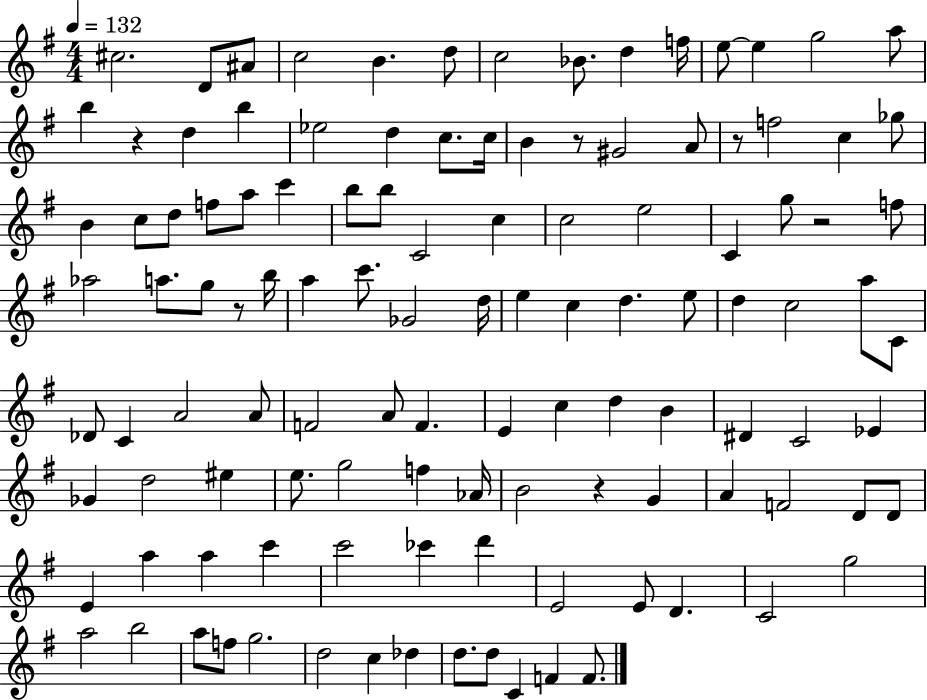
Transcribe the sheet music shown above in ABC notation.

X:1
T:
M:4/4
L:1/8
Q:1/4=132
K:G
^c6 D ^A | c4 B3 d | c4 _B3/2 d2 =f/2 | e- e2 g4 a |
b2 z2 d2 b2 | _e4 d2 c3/2 c/2 | B2 z ^G4 A | z =f4 c2 _g |
B2 c d =f a c'2 | b b C4 c2 | c4 e4 | C2 g z4 =f |
_a4 =a3/2 g z b/2 | a2 c'3/2 _G4 d/2 | e2 c2 d3 e | d2 c4 a C |
_D C2 A4 A | =F4 A =F3 | E2 c2 d2 B2 | ^D2 C4 _E2 |
_G2 d4 ^e2 | e3/2 g4 =f2 _A/2 | B4 z2 G2 | A2 =F4 D D |
E2 a2 a2 c'2 | c'4 _c'2 d'2 | E4 E D3 | C4 g4 |
a4 b4 | a =f g6 | d4 c2 _d2 | d3/2 d C2 =F2 =F3/2 |]